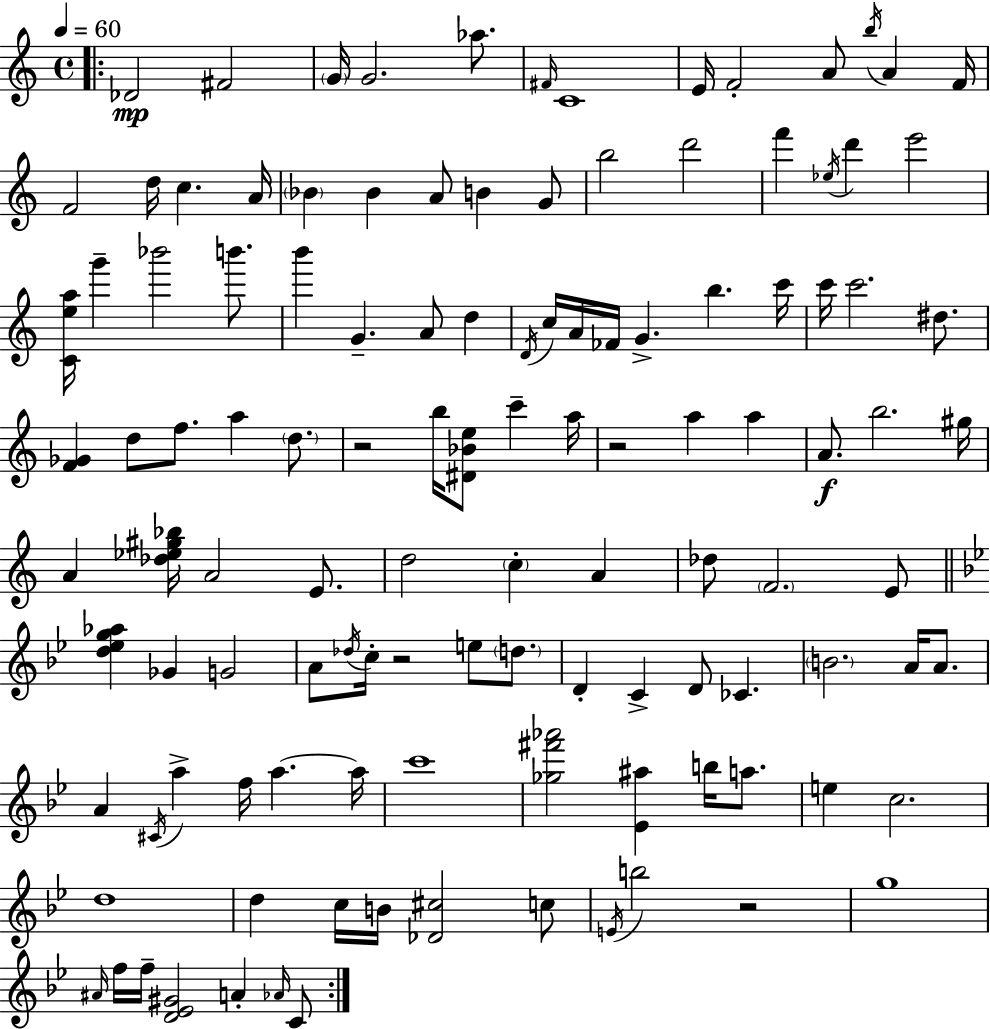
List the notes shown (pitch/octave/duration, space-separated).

Db4/h F#4/h G4/s G4/h. Ab5/e. {F#4/s} C4/w E4/s F4/h A4/e {B5/s} A4/q F4/s F4/h D5/s C5/q. A4/s Bb4/q Bb4/q A4/e B4/q G4/e B5/h D6/h F6/q {Eb5/s} D6/q E6/h [C4,E5,A5]/s G6/q Bb6/h B6/e. B6/q G4/q. A4/e D5/q {D4/s} C5/s A4/s Fb4/s G4/q. B5/q. C6/s C6/s C6/h. D#5/e. [F4,Gb4]/q D5/e F5/e. A5/q D5/e. R/h B5/s [D#4,Bb4,E5]/e C6/q A5/s R/h A5/q A5/q A4/e. B5/h. G#5/s A4/q [Db5,Eb5,G#5,Bb5]/s A4/h E4/e. D5/h C5/q A4/q Db5/e F4/h. E4/e [D5,Eb5,G5,Ab5]/q Gb4/q G4/h A4/e {Db5/s} C5/s R/h E5/e D5/e. D4/q C4/q D4/e Cb4/q. B4/h. A4/s A4/e. A4/q {C#4/s} A5/q F5/s A5/q. A5/s C6/w [Gb5,F#6,Ab6]/h [Eb4,A#5]/q B5/s A5/e. E5/q C5/h. D5/w D5/q C5/s B4/s [Db4,C#5]/h C5/e {E4/s} B5/h R/h G5/w {A#4/s} F5/s F5/s [D4,Eb4,G#4]/h A4/q {Ab4/s} C4/e